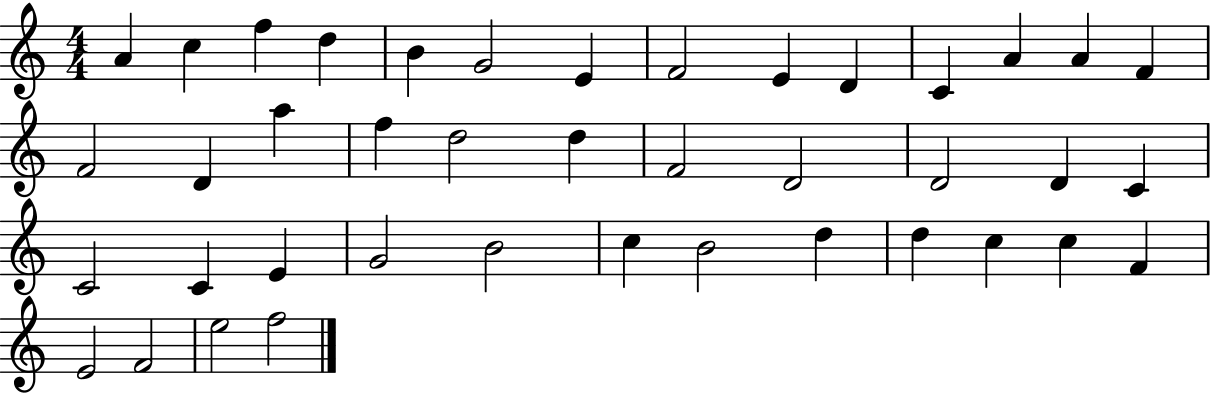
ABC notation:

X:1
T:
M:4/4
L:1/8
K:C
A2 c2 f2 d2 | B2 G4 E2 | F4 E2 D2 | C2 A2 A2 F2 |
F4 D2 a2 | f2 d4 d2 | F4 D4 | D4 D2 C2 |
C4 C2 E2 | G4 B4 | c2 B4 d2 | d2 c2 c2 F2 |
E4 F4 | e4 f4 |]